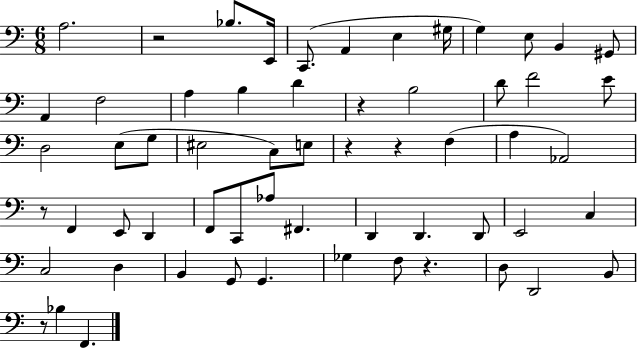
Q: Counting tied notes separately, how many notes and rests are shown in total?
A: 60